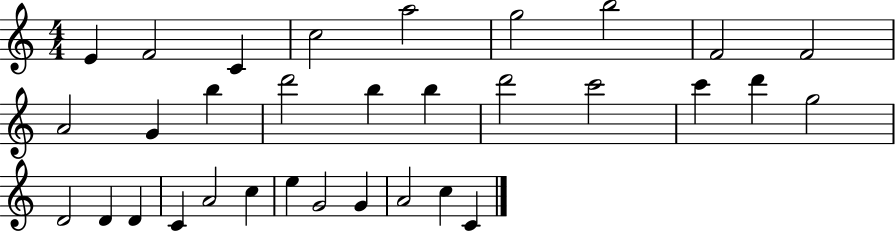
{
  \clef treble
  \numericTimeSignature
  \time 4/4
  \key c \major
  e'4 f'2 c'4 | c''2 a''2 | g''2 b''2 | f'2 f'2 | \break a'2 g'4 b''4 | d'''2 b''4 b''4 | d'''2 c'''2 | c'''4 d'''4 g''2 | \break d'2 d'4 d'4 | c'4 a'2 c''4 | e''4 g'2 g'4 | a'2 c''4 c'4 | \break \bar "|."
}